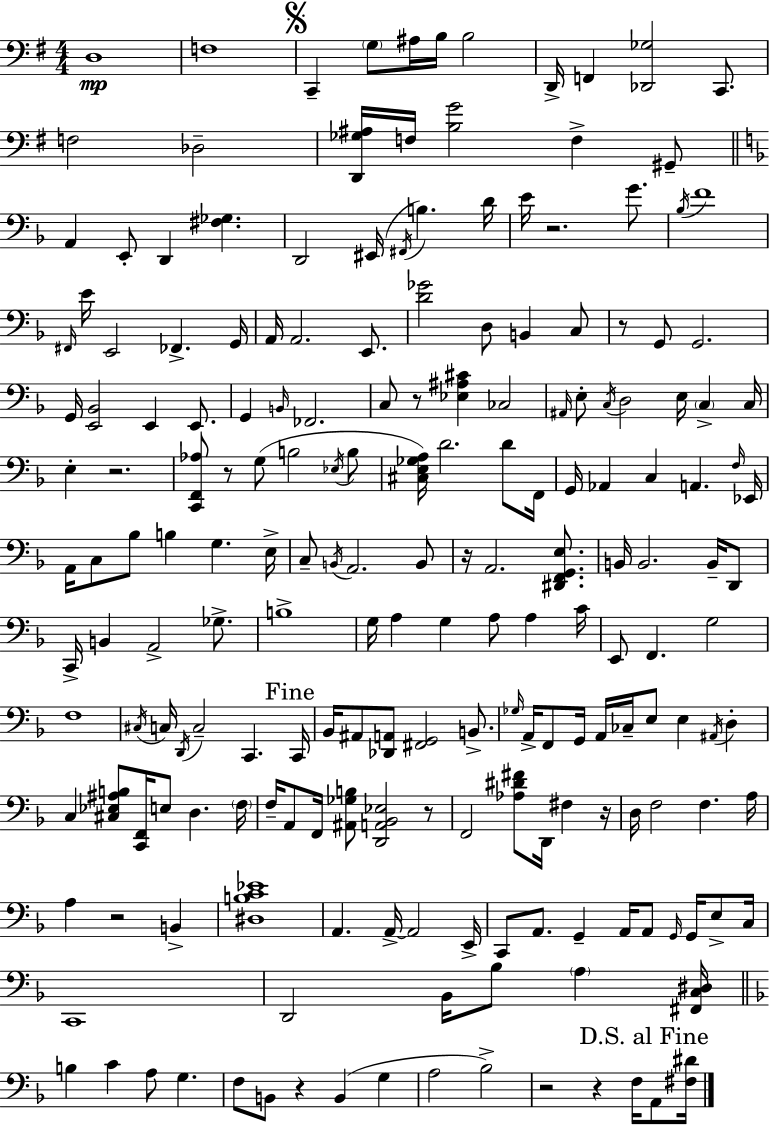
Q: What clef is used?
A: bass